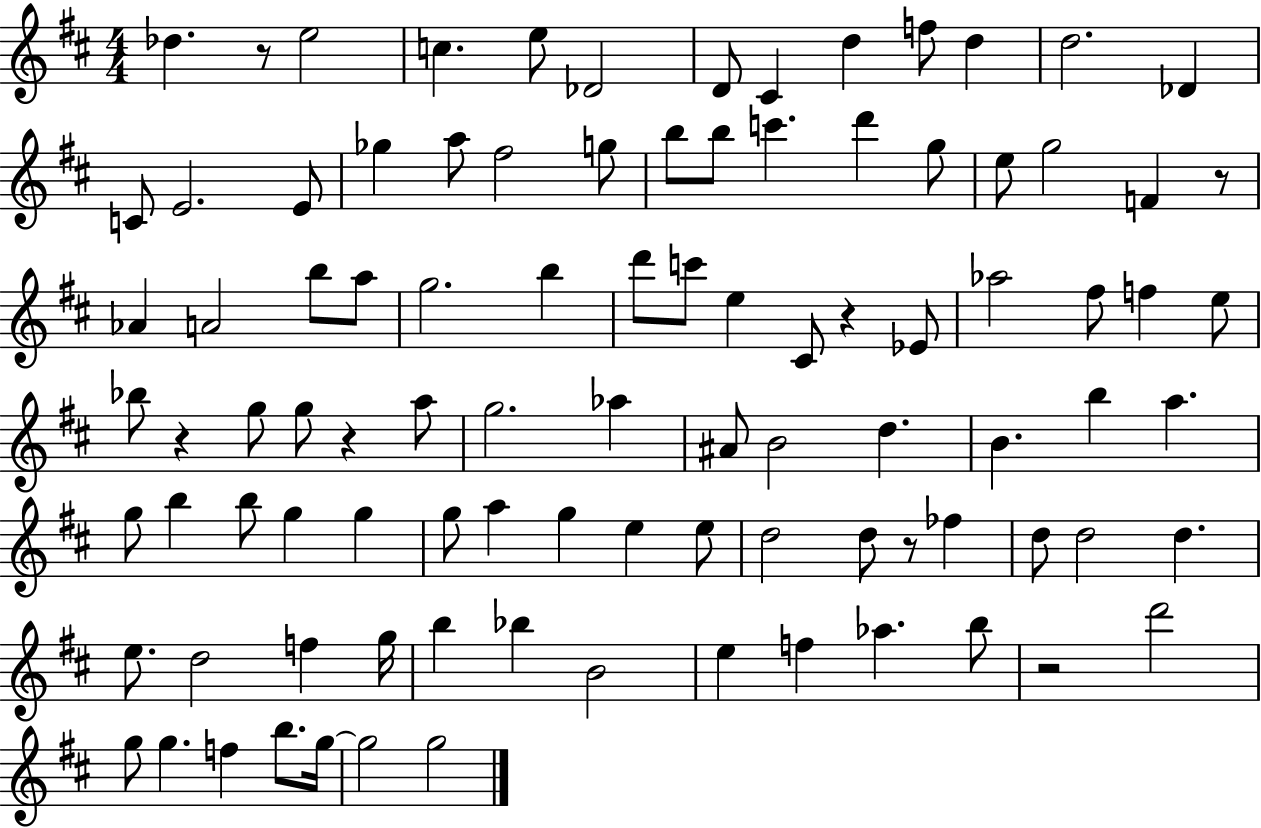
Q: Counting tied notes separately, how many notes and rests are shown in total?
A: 96